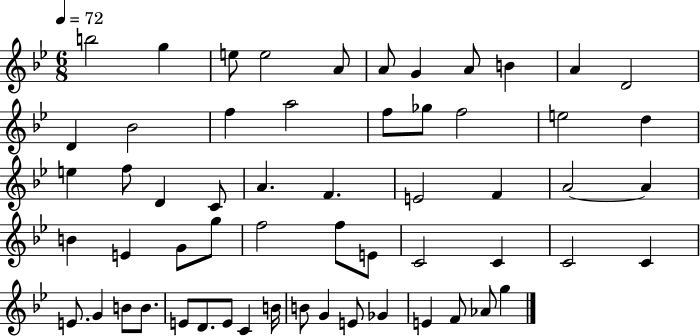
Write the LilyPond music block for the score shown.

{
  \clef treble
  \numericTimeSignature
  \time 6/8
  \key bes \major
  \tempo 4 = 72
  b''2 g''4 | e''8 e''2 a'8 | a'8 g'4 a'8 b'4 | a'4 d'2 | \break d'4 bes'2 | f''4 a''2 | f''8 ges''8 f''2 | e''2 d''4 | \break e''4 f''8 d'4 c'8 | a'4. f'4. | e'2 f'4 | a'2~ a'4 | \break b'4 e'4 g'8 g''8 | f''2 f''8 e'8 | c'2 c'4 | c'2 c'4 | \break e'8. g'4 b'8 b'8. | e'8 d'8. e'8 c'4 b'16 | b'8 g'4 e'8 ges'4 | e'4 f'8 aes'8 g''4 | \break \bar "|."
}